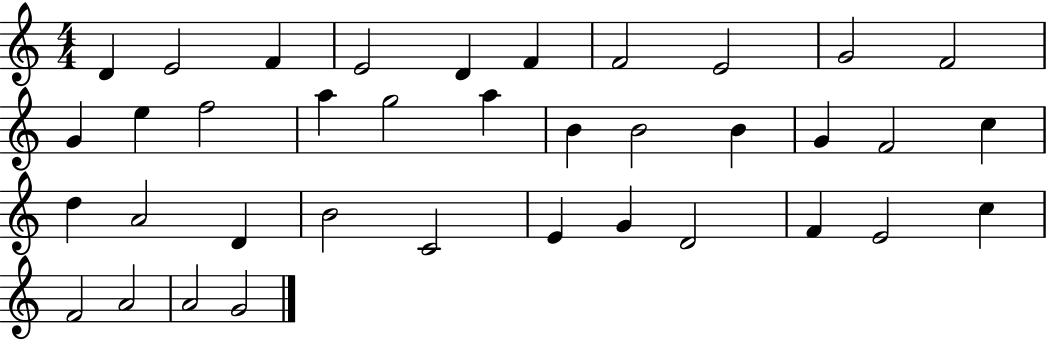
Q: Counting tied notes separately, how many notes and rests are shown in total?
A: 37